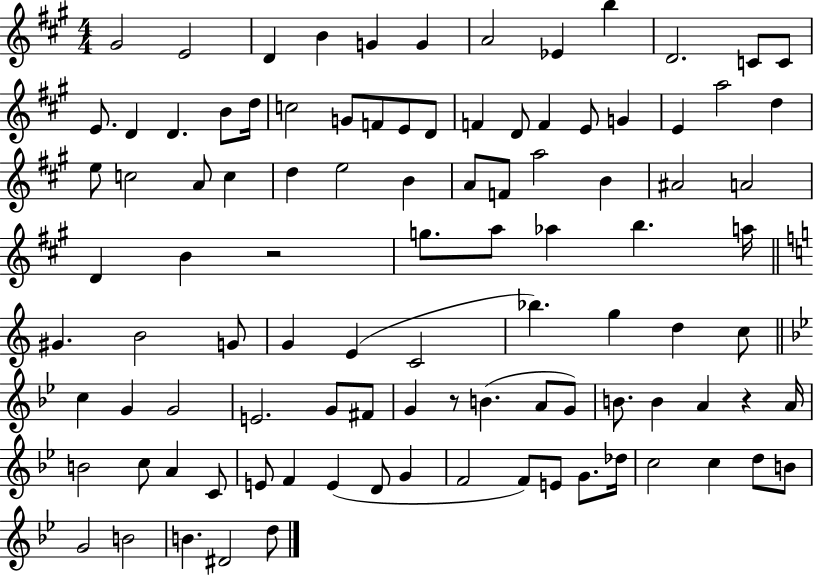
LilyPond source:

{
  \clef treble
  \numericTimeSignature
  \time 4/4
  \key a \major
  gis'2 e'2 | d'4 b'4 g'4 g'4 | a'2 ees'4 b''4 | d'2. c'8 c'8 | \break e'8. d'4 d'4. b'8 d''16 | c''2 g'8 f'8 e'8 d'8 | f'4 d'8 f'4 e'8 g'4 | e'4 a''2 d''4 | \break e''8 c''2 a'8 c''4 | d''4 e''2 b'4 | a'8 f'8 a''2 b'4 | ais'2 a'2 | \break d'4 b'4 r2 | g''8. a''8 aes''4 b''4. a''16 | \bar "||" \break \key a \minor gis'4. b'2 g'8 | g'4 e'4( c'2 | bes''4.) g''4 d''4 c''8 | \bar "||" \break \key bes \major c''4 g'4 g'2 | e'2. g'8 fis'8 | g'4 r8 b'4.( a'8 g'8) | b'8. b'4 a'4 r4 a'16 | \break b'2 c''8 a'4 c'8 | e'8 f'4 e'4( d'8 g'4 | f'2 f'8) e'8 g'8. des''16 | c''2 c''4 d''8 b'8 | \break g'2 b'2 | b'4. dis'2 d''8 | \bar "|."
}